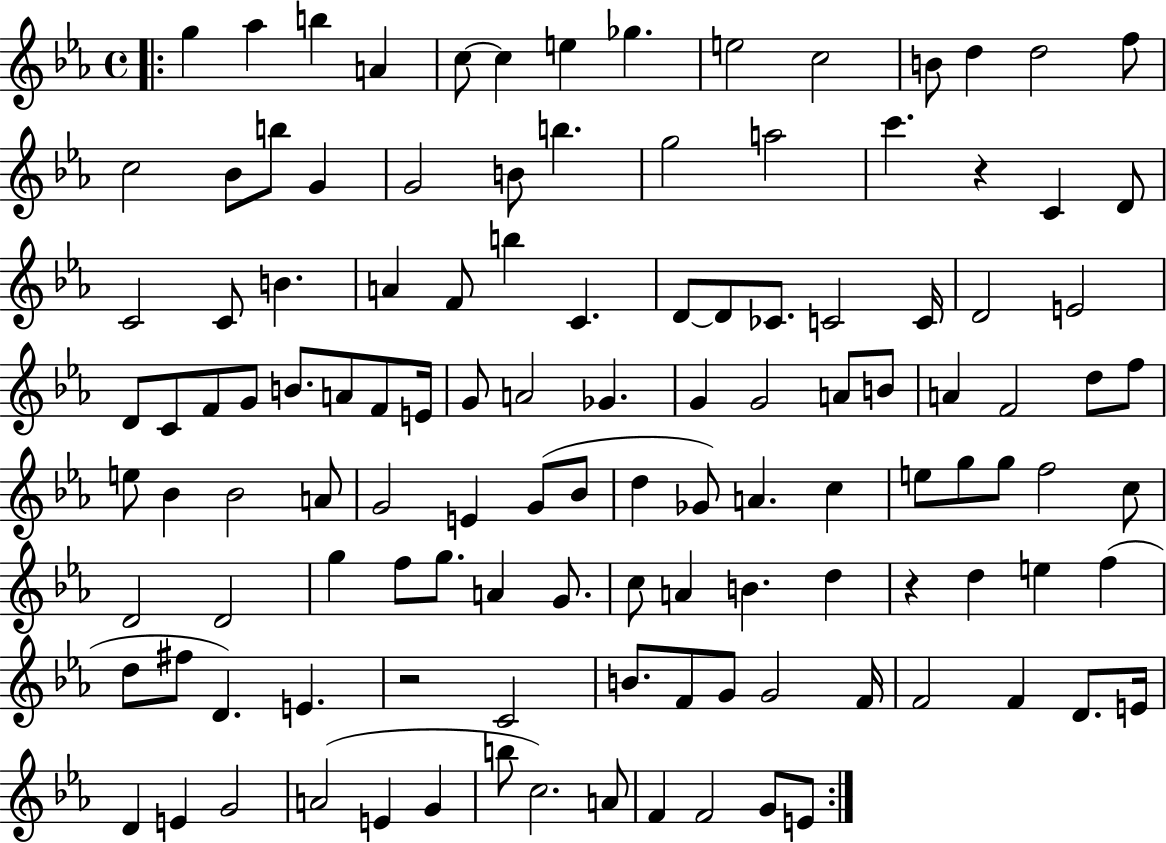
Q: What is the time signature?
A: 4/4